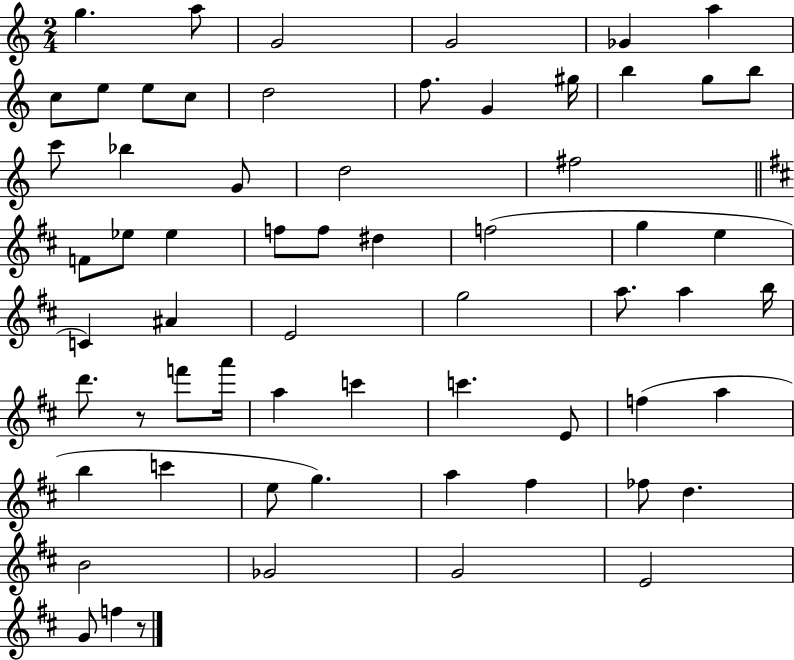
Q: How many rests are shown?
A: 2